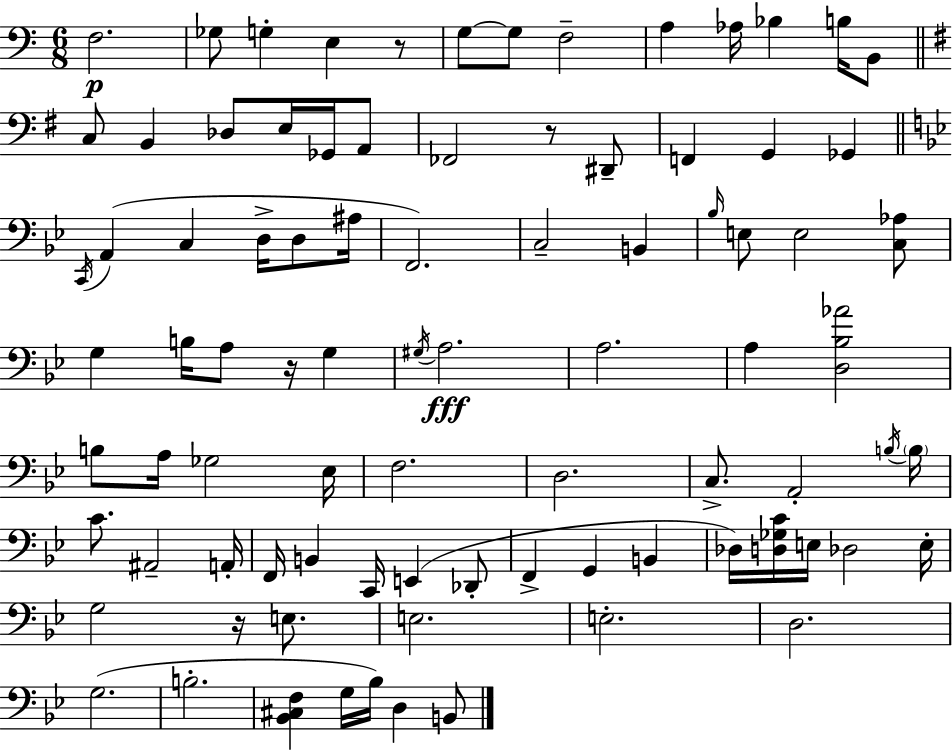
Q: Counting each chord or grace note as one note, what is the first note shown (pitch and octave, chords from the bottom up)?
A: F3